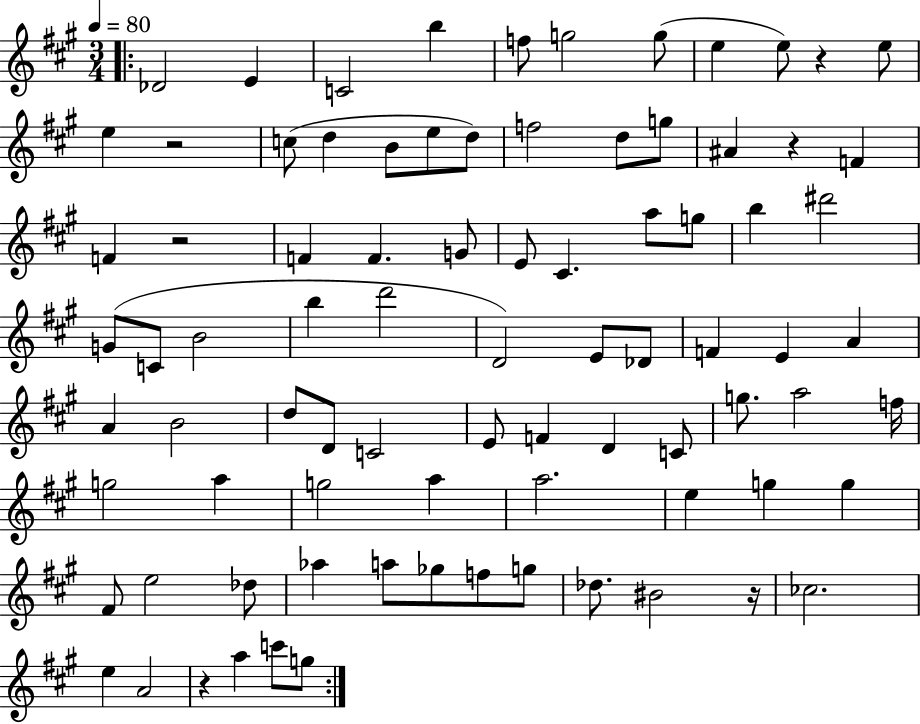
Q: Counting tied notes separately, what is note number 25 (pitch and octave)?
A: G4